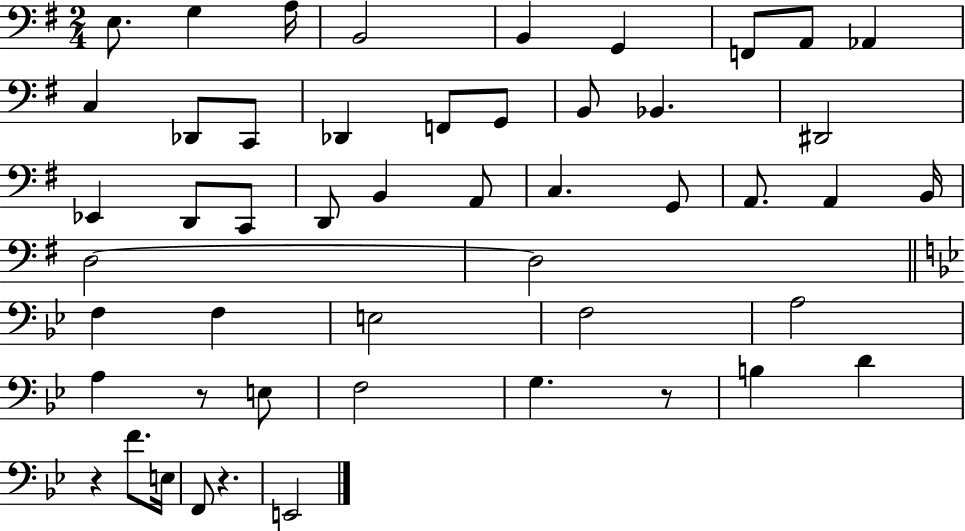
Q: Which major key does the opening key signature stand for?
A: G major